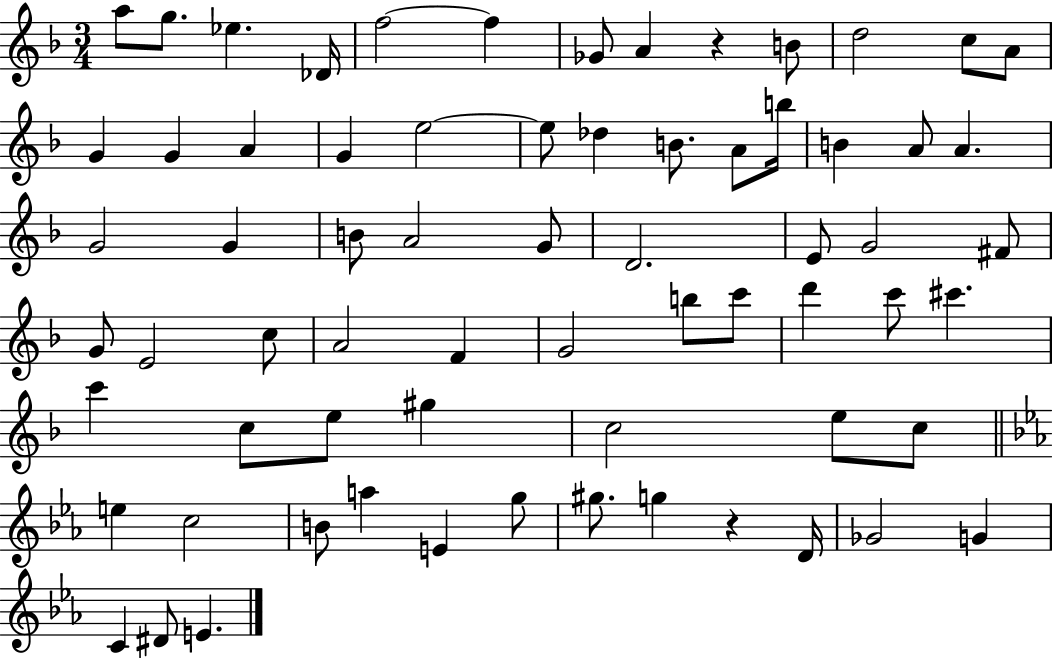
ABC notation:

X:1
T:
M:3/4
L:1/8
K:F
a g3/2 _e3 _D/2 | f4- f2 | _G A2 z2 =B | d4 c A |
G2 G2 A2 | G2 e4- | e _d2 =B3/2 A =b/2 | =B2 A A3 |
G4 G2 | =B A4 G | D6 | E G4 ^F |
G E4 c | A4 F2 | G4 =b c' | d'2 c' ^c'3 |
c'2 c e ^g2 | c4 e c ||
K:Eb
=e2 c4 | =B =a2 =E2 g | ^g3/2 =g2 z2 D/2 | _G4 =G2 |
C2 ^D =E3 |]